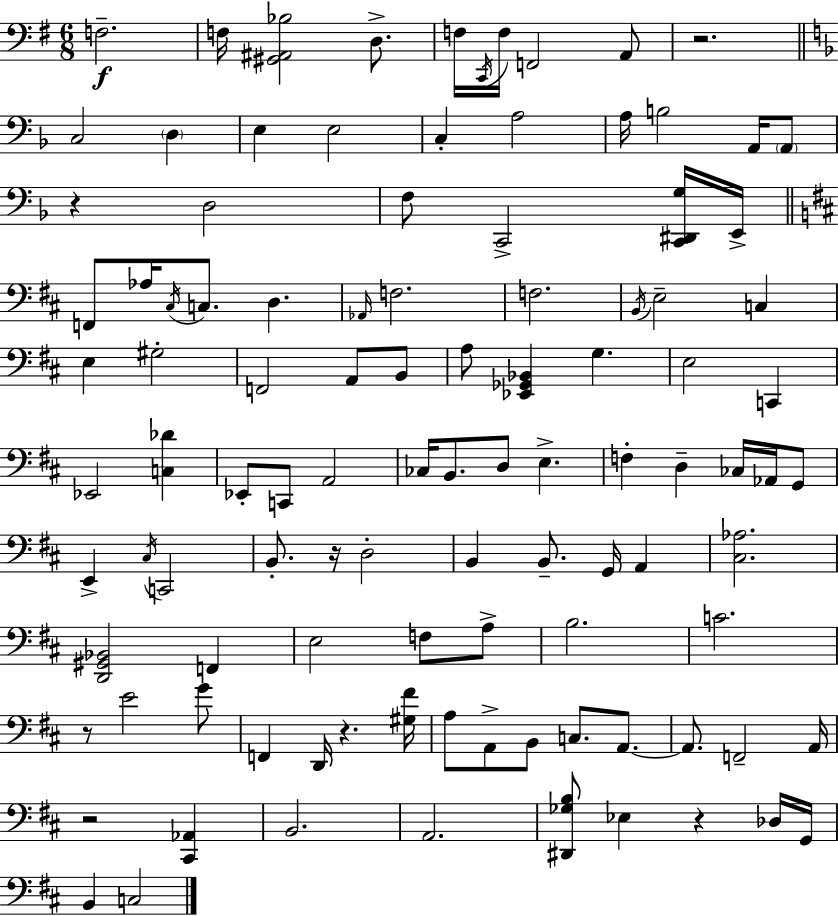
{
  \clef bass
  \numericTimeSignature
  \time 6/8
  \key e \minor
  f2.--\f | f16 <gis, ais, bes>2 d8.-> | f16 \acciaccatura { c,16 } f16 f,2 a,8 | r2. | \break \bar "||" \break \key f \major c2 \parenthesize d4 | e4 e2 | c4-. a2 | a16 b2 a,16 \parenthesize a,8 | \break r4 d2 | f8 c,2-> <c, dis, g>16 e,16-> | \bar "||" \break \key b \minor f,8 aes16 \acciaccatura { cis16 } c8. d4. | \grace { aes,16 } f2. | f2. | \acciaccatura { b,16 } e2-- c4 | \break e4 gis2-. | f,2 a,8 b,8 | a8 <ees, ges, bes,>4 g4. | e2 c,4 | \break ees,2 <c des'>4 | ees,8-. c,8 a,2 | ces16 b,8. d8 e4.-> | f4-. d4-- ces16 aes,16 g,8 | \break e,4-> \acciaccatura { cis16 } c,2 | b,8.-. r16 d2-. | b,4 b,8.-- g,16 a,4 | <cis aes>2. | \break <d, gis, bes,>2 f,4 | e2 f8 a8-> | b2. | c'2. | \break r8 e'2 g'8 | f,4 d,16 r4. <gis fis'>16 | a8 a,8-> b,8 c8. a,8.~ | a,8. f,2-- a,16 | \break r2 <cis, aes,>4 | b,2. | a,2. | <dis, ges b>8 ees4 r4 des16 g,16 | \break b,4 c2 | \bar "|."
}